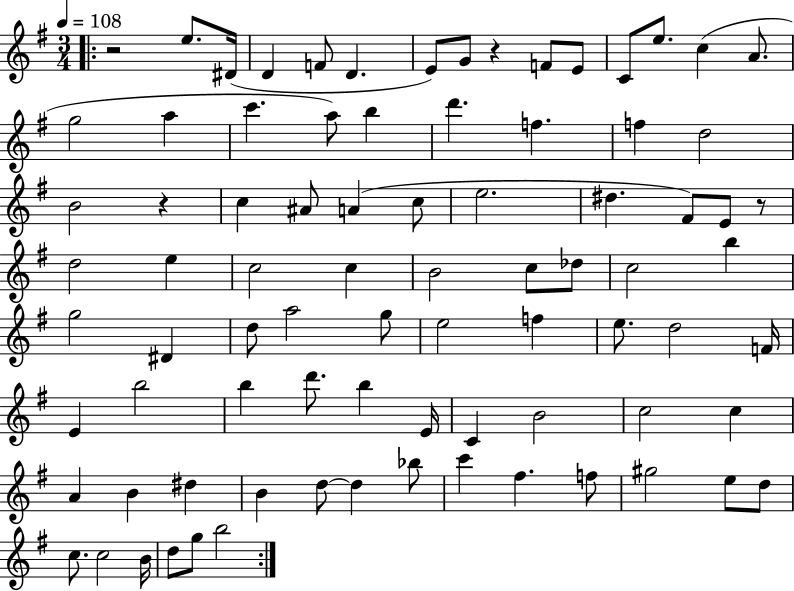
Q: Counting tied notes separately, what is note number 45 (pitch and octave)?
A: G5